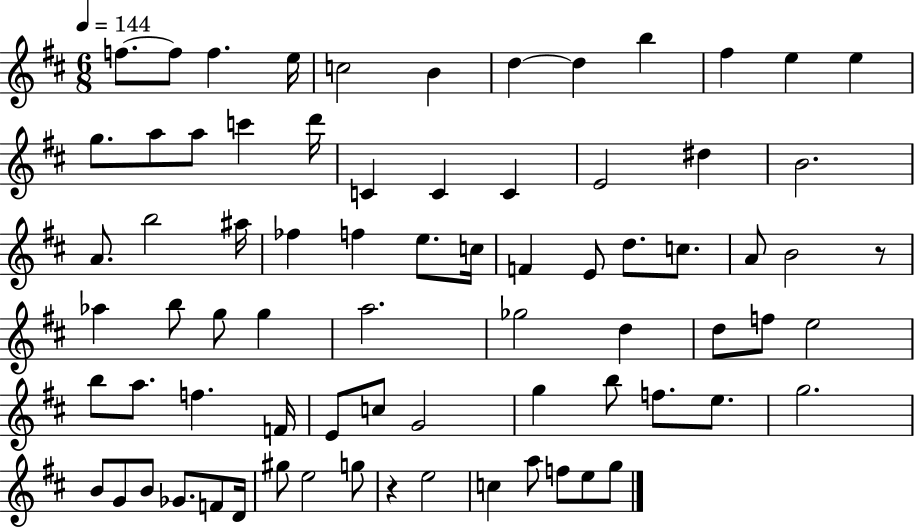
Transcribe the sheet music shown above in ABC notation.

X:1
T:
M:6/8
L:1/8
Q:1/4=144
K:D
=f3/2- =f =f3 e/2 | =c4 B2 | d2- d2 b2 | f2 e2 e2 |
g3/2 a a =c'2 d'/2 | =C2 =C2 =C2 | E4 ^d2 | B6 |
A3/2 b4 ^a/2 | _f2 =f2 e3/2 =c/2 | =F2 E d3/2 =c3/2 | A B4 z |
_a2 b g g2 | a6 | _g4 d2 | d =f e4 |
b a3/2 =f3 =F/2 | E =c G4 | g2 b =f3/2 e3/2 | g6 |
B G B _G3/2 =F D/2 | ^g e4 =g | z2 e4 | =c2 a =f e g |]